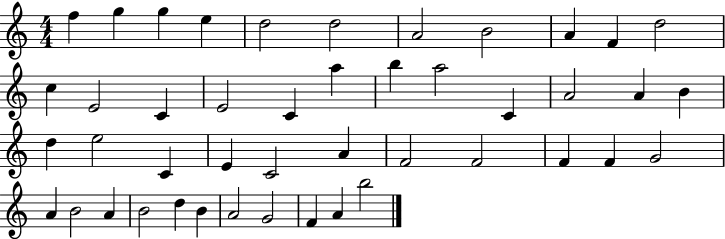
F5/q G5/q G5/q E5/q D5/h D5/h A4/h B4/h A4/q F4/q D5/h C5/q E4/h C4/q E4/h C4/q A5/q B5/q A5/h C4/q A4/h A4/q B4/q D5/q E5/h C4/q E4/q C4/h A4/q F4/h F4/h F4/q F4/q G4/h A4/q B4/h A4/q B4/h D5/q B4/q A4/h G4/h F4/q A4/q B5/h